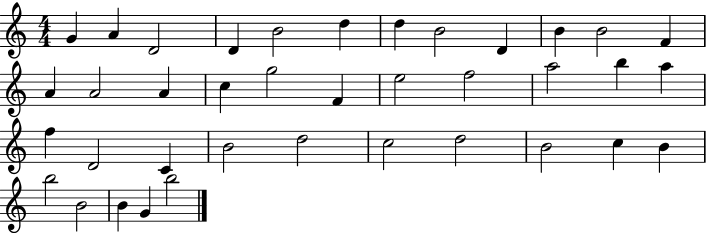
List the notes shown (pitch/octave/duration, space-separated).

G4/q A4/q D4/h D4/q B4/h D5/q D5/q B4/h D4/q B4/q B4/h F4/q A4/q A4/h A4/q C5/q G5/h F4/q E5/h F5/h A5/h B5/q A5/q F5/q D4/h C4/q B4/h D5/h C5/h D5/h B4/h C5/q B4/q B5/h B4/h B4/q G4/q B5/h